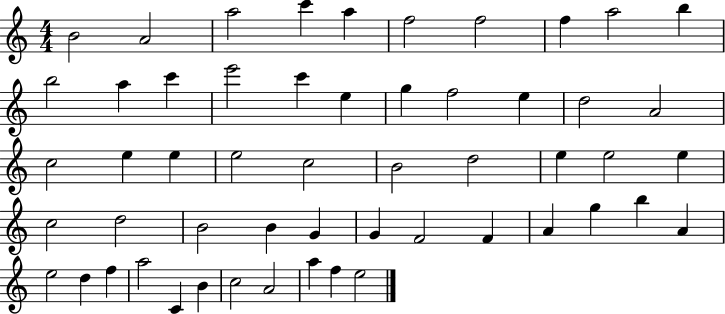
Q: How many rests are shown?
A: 0